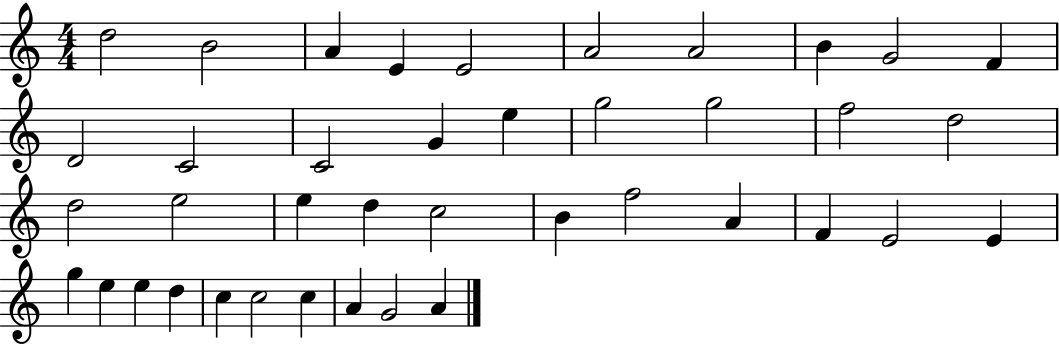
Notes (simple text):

D5/h B4/h A4/q E4/q E4/h A4/h A4/h B4/q G4/h F4/q D4/h C4/h C4/h G4/q E5/q G5/h G5/h F5/h D5/h D5/h E5/h E5/q D5/q C5/h B4/q F5/h A4/q F4/q E4/h E4/q G5/q E5/q E5/q D5/q C5/q C5/h C5/q A4/q G4/h A4/q